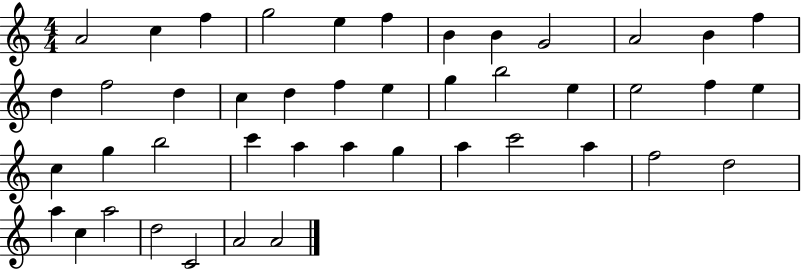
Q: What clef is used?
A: treble